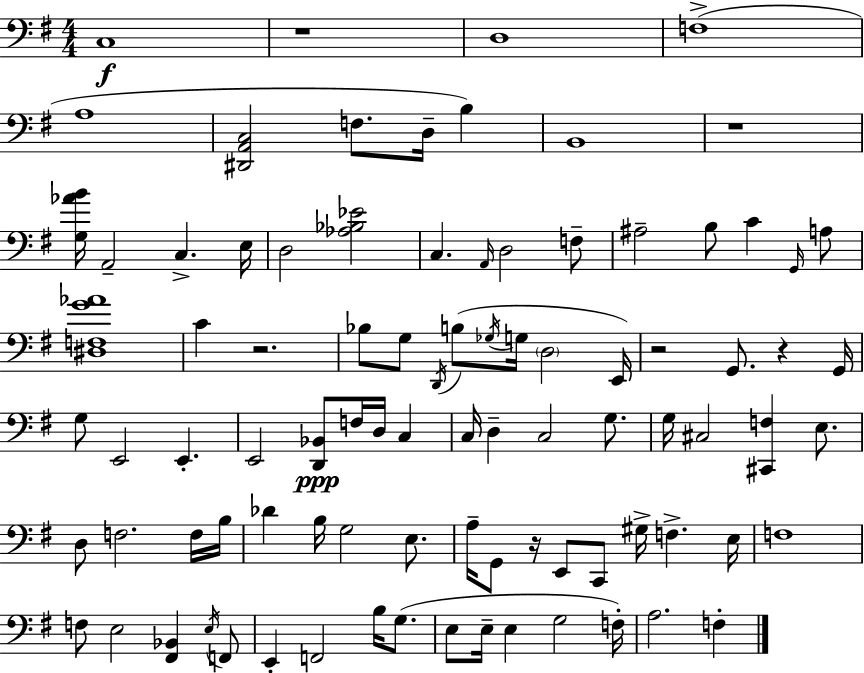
C3/w R/w D3/w F3/w A3/w [D#2,A2,C3]/h F3/e. D3/s B3/q B2/w R/w [G3,Ab4,B4]/s A2/h C3/q. E3/s D3/h [Ab3,Bb3,Eb4]/h C3/q. {A2/s} D3/h F3/e A#3/h B3/e C4/q {G2/s} A3/e [D#3,F3,G4,Ab4]/w C4/q R/h. Bb3/e G3/e {D2/s} B3/e {Gb3/s} G3/s D3/h E2/s R/h G2/e. R/q G2/s G3/e E2/h E2/q. E2/h [D2,Bb2]/e F3/s D3/s C3/q C3/s D3/q C3/h G3/e. G3/s C#3/h [C#2,F3]/q E3/e. D3/e F3/h. F3/s B3/s Db4/q B3/s G3/h E3/e. A3/s G2/e R/s E2/e C2/e G#3/s F3/q. E3/s F3/w F3/e E3/h [F#2,Bb2]/q {E3/s} F2/e E2/q F2/h B3/s G3/e. E3/e E3/s E3/q G3/h F3/s A3/h. F3/q